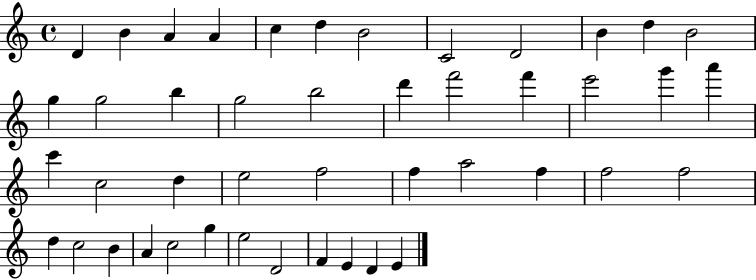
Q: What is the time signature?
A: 4/4